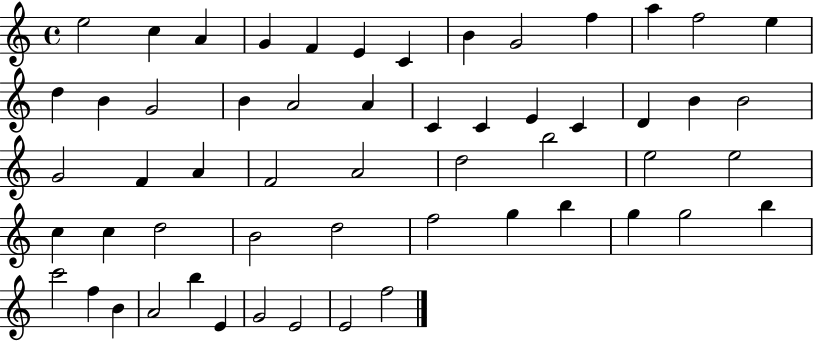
X:1
T:
M:C
L:1/8
K:C
e4 c2 A2 | G2 F2 E2 C2 | B2 G4 f2 | a2 f4 e2 |
d2 B2 G4 | B2 A4 A2 | C2 C2 E2 C2 | D2 B2 B4 |
G4 F2 A2 | F4 A4 | d4 b4 | e4 e4 |
c2 c2 d4 | B4 d4 | f4 g2 b2 | g2 g4 b2 |
c'4 f2 B2 | A4 b2 E2 | G4 E4 | E4 f4 |]